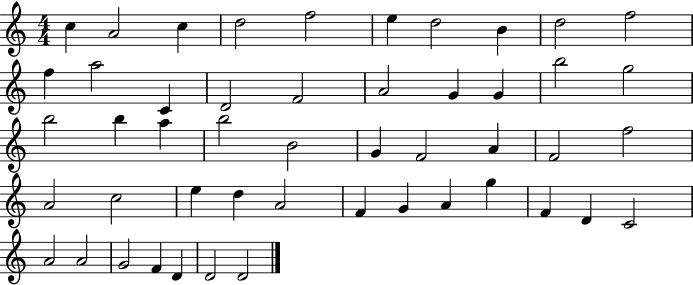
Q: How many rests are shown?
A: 0